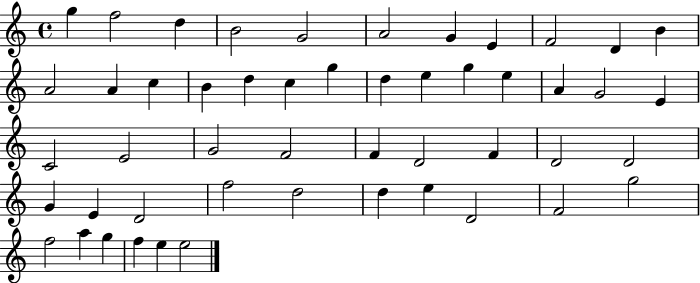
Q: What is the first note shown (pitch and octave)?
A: G5